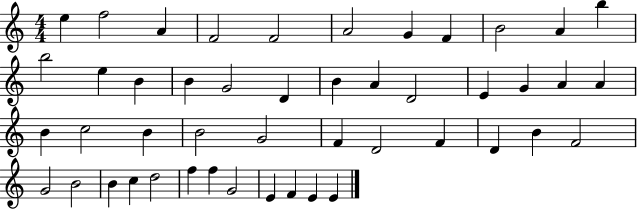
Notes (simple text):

E5/q F5/h A4/q F4/h F4/h A4/h G4/q F4/q B4/h A4/q B5/q B5/h E5/q B4/q B4/q G4/h D4/q B4/q A4/q D4/h E4/q G4/q A4/q A4/q B4/q C5/h B4/q B4/h G4/h F4/q D4/h F4/q D4/q B4/q F4/h G4/h B4/h B4/q C5/q D5/h F5/q F5/q G4/h E4/q F4/q E4/q E4/q